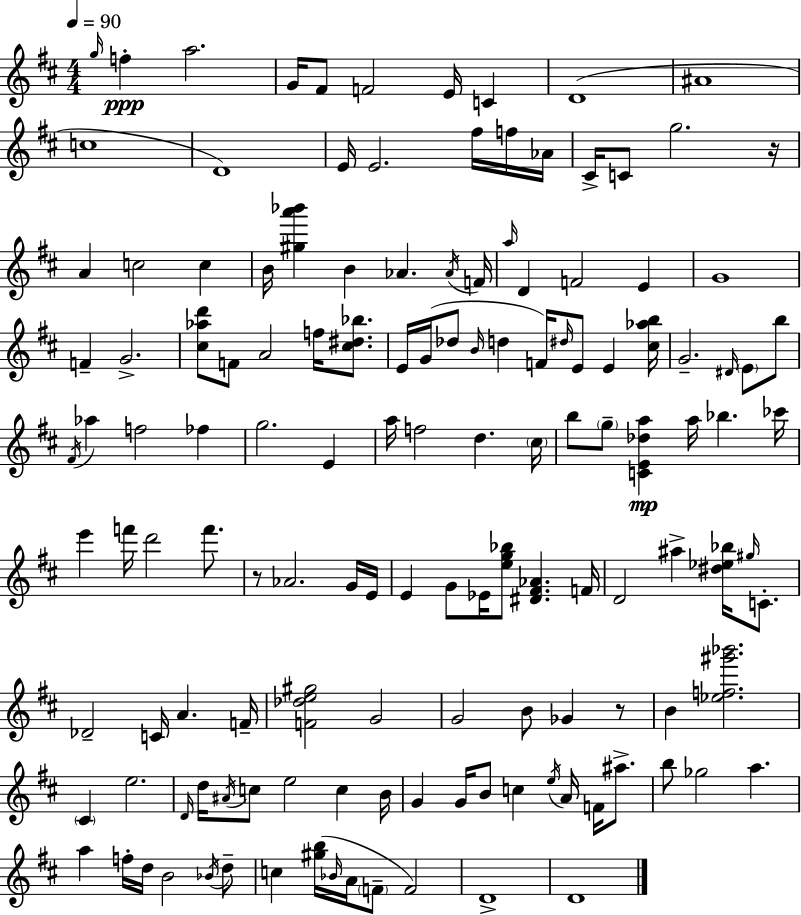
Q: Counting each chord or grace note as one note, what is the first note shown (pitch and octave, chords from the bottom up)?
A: G5